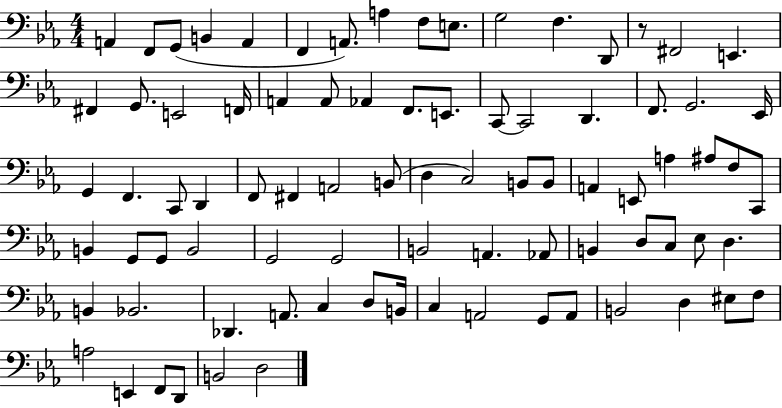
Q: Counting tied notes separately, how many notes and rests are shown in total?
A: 84